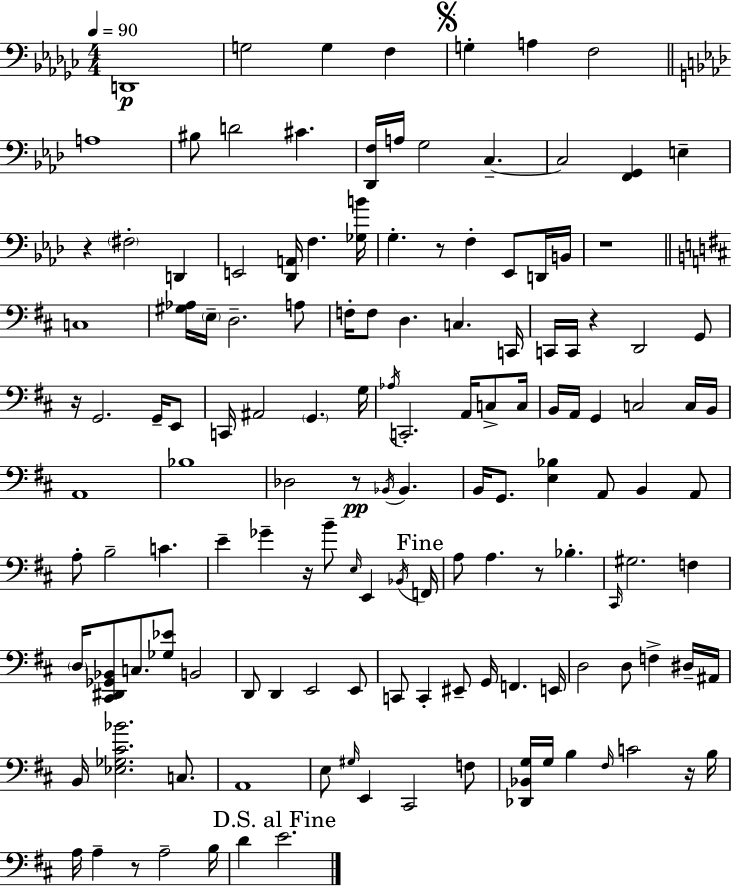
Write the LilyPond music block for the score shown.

{
  \clef bass
  \numericTimeSignature
  \time 4/4
  \key ees \minor
  \tempo 4 = 90
  d,1\p | g2 g4 f4 | \mark \markup { \musicglyph "scripts.segno" } g4-. a4 f2 | \bar "||" \break \key aes \major a1 | bis8 d'2 cis'4. | <des, f>16 a16 g2 c4.--~ | c2 <f, g,>4 e4-- | \break r4 \parenthesize fis2-. d,4 | e,2 <des, a,>16 f4. <ges b'>16 | g4.-. r8 f4-. ees,8 d,16 b,16 | r1 | \break \bar "||" \break \key b \minor c1 | <gis aes>16 \parenthesize e16-- d2.-- a8 | f16-. f8 d4. c4. c,16 | c,16 c,16 r4 d,2 g,8 | \break r16 g,2. g,16-- e,8 | c,16 ais,2 \parenthesize g,4. g16 | \acciaccatura { aes16 } c,2.-. a,16 c8-> c16 | b,16 a,16 g,4 c2 c16 b,16 | \break a,1 | bes1 | des2 r8\pp \acciaccatura { bes,16 } bes,4. | b,16 g,8. <e bes>4 a,8 b,4 a,8 | \break a8-. b2-- c'4. | e'4-- ges'4-- r16 b'8-- \grace { e16 } e,4 \acciaccatura { bes,16 } f,16 | \once \override Score.RehearsalMark.break-visibility = #begin-of-line-invisible \once \override Score.RehearsalMark.self-alignment-X = #RIGHT \mark "Fine" a8 a4. r8 bes4.-. | \grace { cis,16 } gis2. f4 | \break \parenthesize d16 <cis, dis, ges, bes,>8 c8. <ges ees'>8 b,2 | d,8 d,4 e,2 e,8 | c,8 c,4-. eis,8-- g,16 f,4. e,16 | d2 d8 f4-> dis16-- ais,16 | \break b,16 <ees ges cis' bes'>2. c8. | a,1 | e8 \grace { gis16 } e,4 cis,2 f8 | <des, bes, g>16 g16 b4 \grace { fis16 } c'2 r16 b16 | \break a16 a4-- r8 a2-- b16 | d'4 e'2. | \once \override Score.RehearsalMark.break-visibility = #begin-of-line-invisible \once \override Score.RehearsalMark.self-alignment-X = #RIGHT \mark "D.S. al Fine" \bar "|."
}